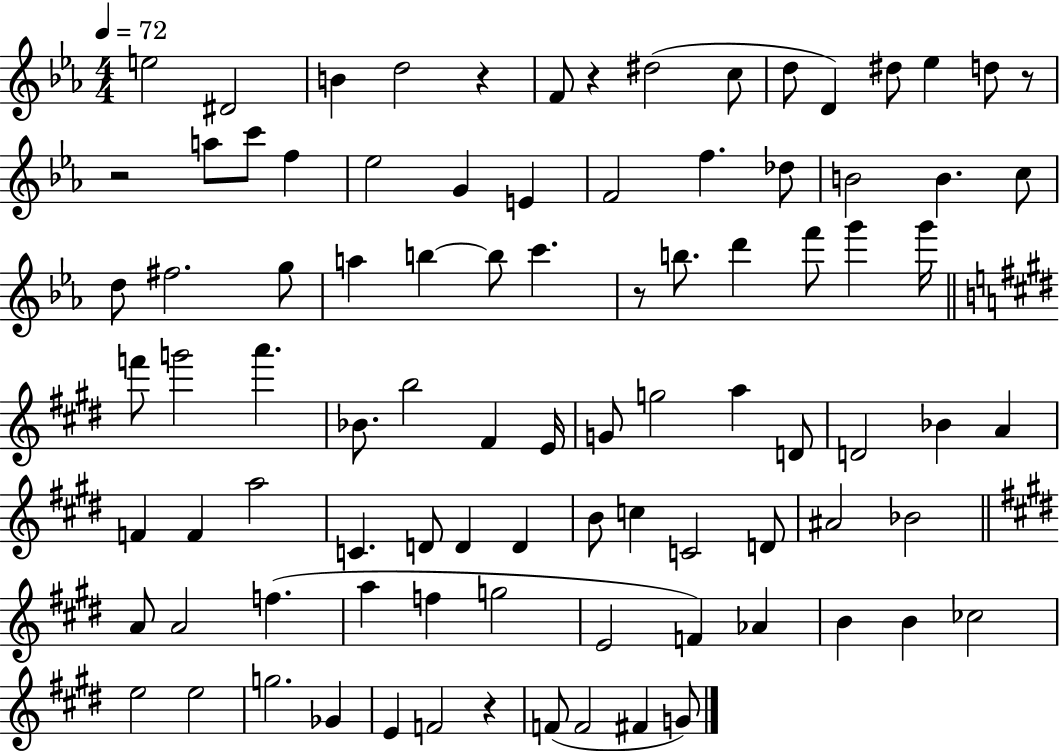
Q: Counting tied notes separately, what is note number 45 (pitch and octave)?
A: G5